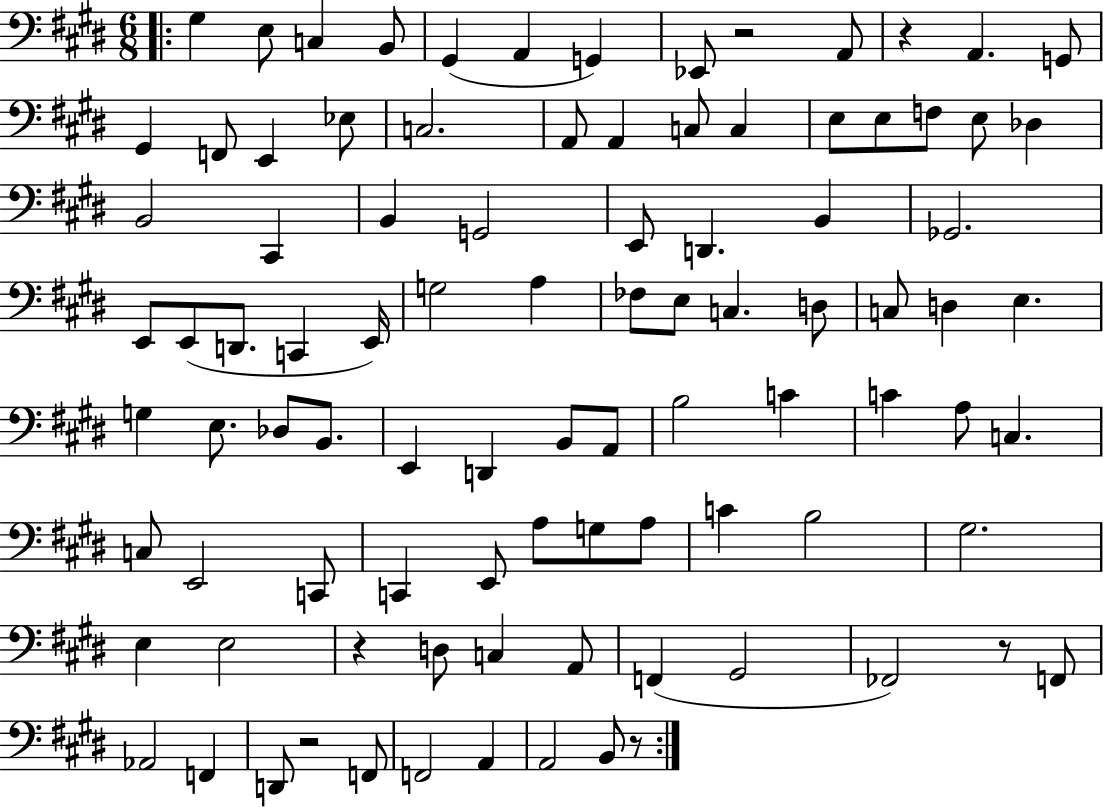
G#3/q E3/e C3/q B2/e G#2/q A2/q G2/q Eb2/e R/h A2/e R/q A2/q. G2/e G#2/q F2/e E2/q Eb3/e C3/h. A2/e A2/q C3/e C3/q E3/e E3/e F3/e E3/e Db3/q B2/h C#2/q B2/q G2/h E2/e D2/q. B2/q Gb2/h. E2/e E2/e D2/e. C2/q E2/s G3/h A3/q Fb3/e E3/e C3/q. D3/e C3/e D3/q E3/q. G3/q E3/e. Db3/e B2/e. E2/q D2/q B2/e A2/e B3/h C4/q C4/q A3/e C3/q. C3/e E2/h C2/e C2/q E2/e A3/e G3/e A3/e C4/q B3/h G#3/h. E3/q E3/h R/q D3/e C3/q A2/e F2/q G#2/h Fb2/h R/e F2/e Ab2/h F2/q D2/e R/h F2/e F2/h A2/q A2/h B2/e R/e